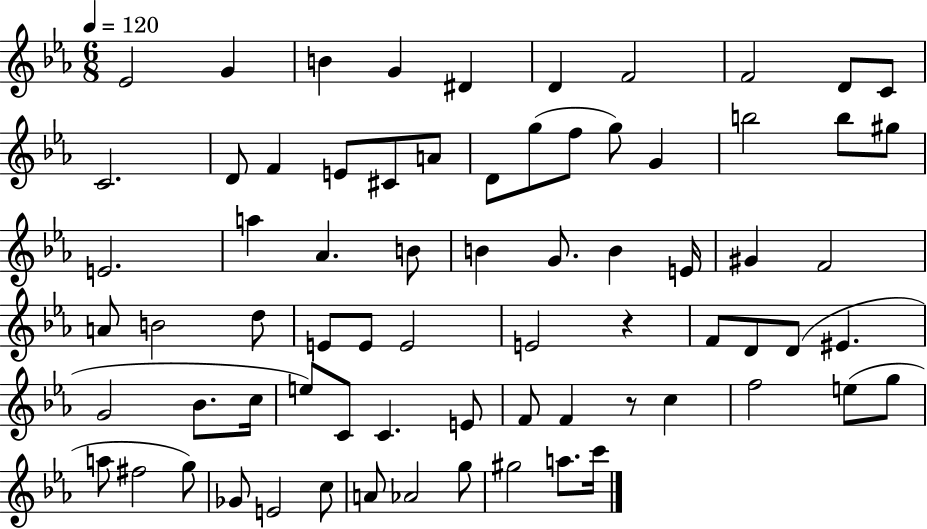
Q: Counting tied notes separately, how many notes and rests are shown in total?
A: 72